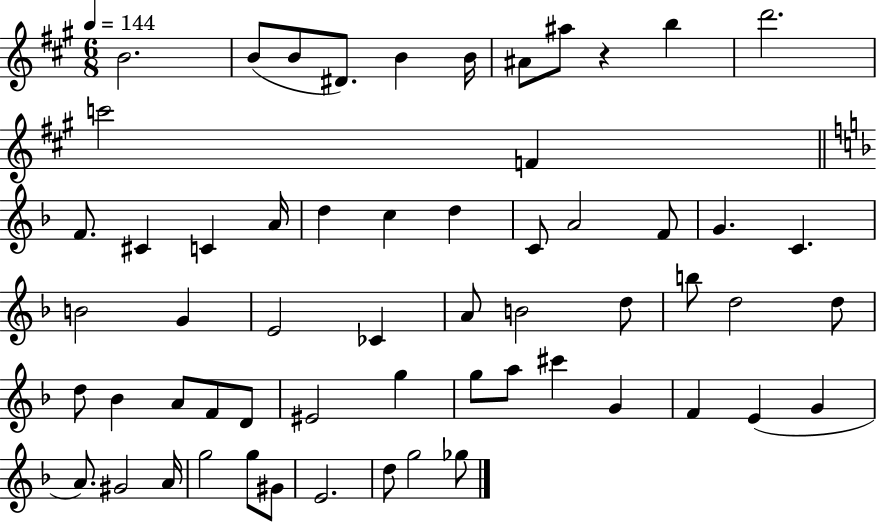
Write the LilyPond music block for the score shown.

{
  \clef treble
  \numericTimeSignature
  \time 6/8
  \key a \major
  \tempo 4 = 144
  b'2. | b'8( b'8 dis'8.) b'4 b'16 | ais'8 ais''8 r4 b''4 | d'''2. | \break c'''2 f'4 | \bar "||" \break \key d \minor f'8. cis'4 c'4 a'16 | d''4 c''4 d''4 | c'8 a'2 f'8 | g'4. c'4. | \break b'2 g'4 | e'2 ces'4 | a'8 b'2 d''8 | b''8 d''2 d''8 | \break d''8 bes'4 a'8 f'8 d'8 | eis'2 g''4 | g''8 a''8 cis'''4 g'4 | f'4 e'4( g'4 | \break a'8.) gis'2 a'16 | g''2 g''8 gis'8 | e'2. | d''8 g''2 ges''8 | \break \bar "|."
}